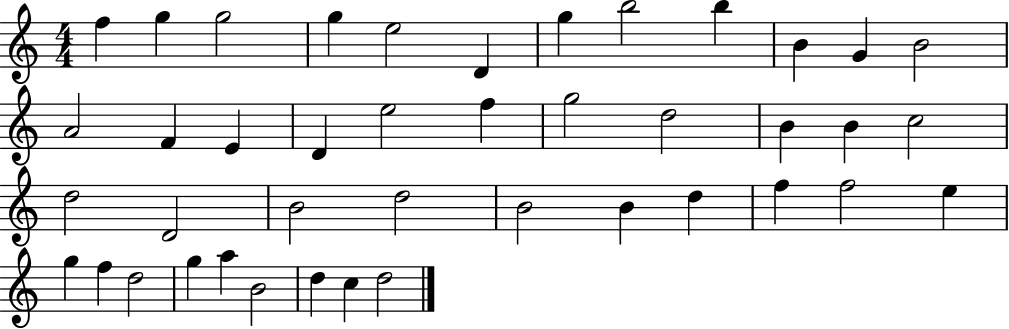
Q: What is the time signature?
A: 4/4